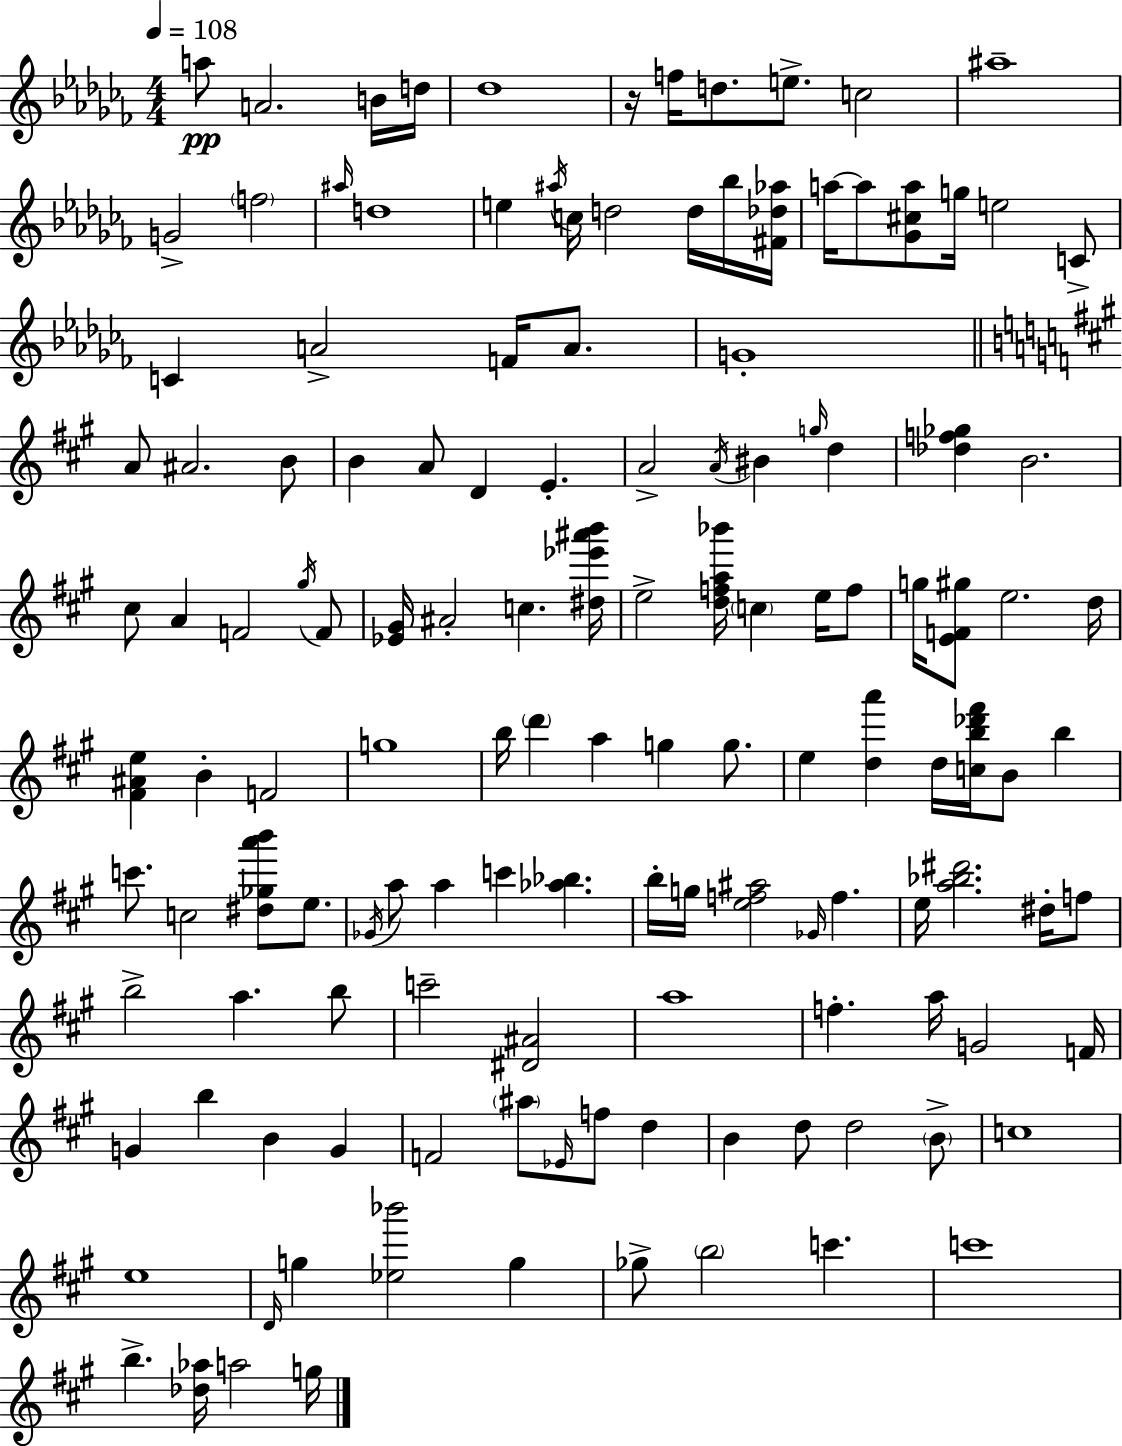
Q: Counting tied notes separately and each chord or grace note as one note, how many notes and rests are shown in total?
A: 135